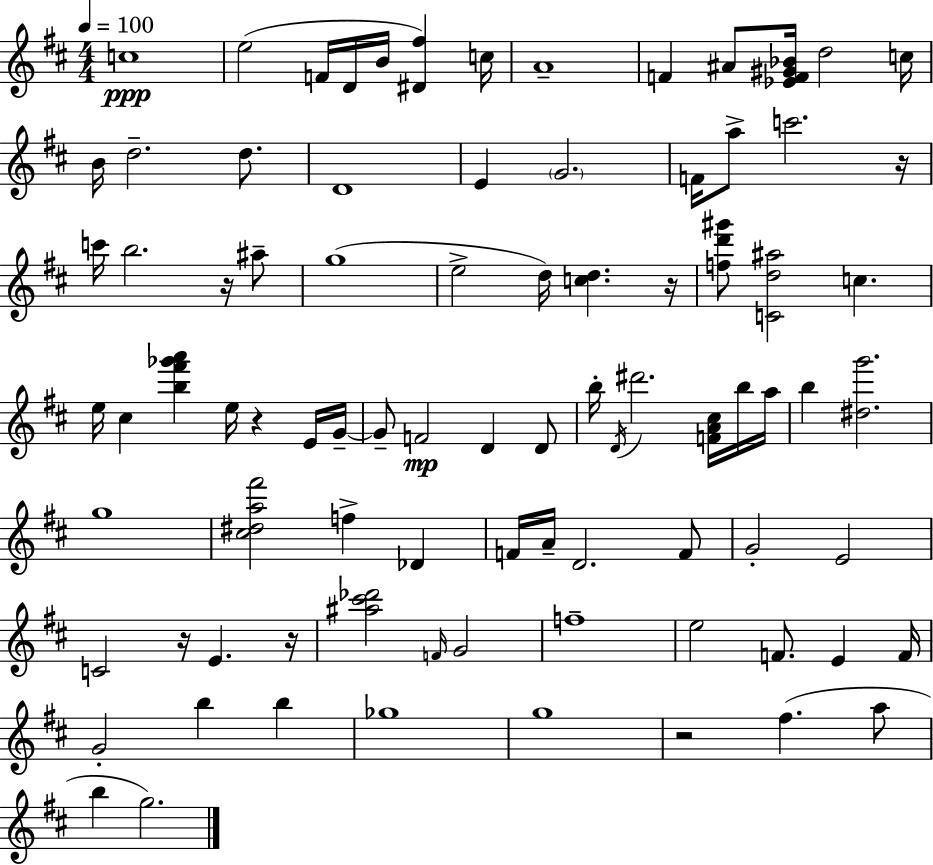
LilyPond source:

{
  \clef treble
  \numericTimeSignature
  \time 4/4
  \key d \major
  \tempo 4 = 100
  c''1\ppp | e''2( f'16 d'16 b'16 <dis' fis''>4) c''16 | a'1-- | f'4 ais'8 <ees' f' gis' bes'>16 d''2 c''16 | \break b'16 d''2.-- d''8. | d'1 | e'4 \parenthesize g'2. | f'16 a''8-> c'''2. r16 | \break c'''16 b''2. r16 ais''8-- | g''1( | e''2-> d''16) <c'' d''>4. r16 | <f'' d''' gis'''>8 <c' d'' ais''>2 c''4. | \break e''16 cis''4 <b'' fis''' ges''' a'''>4 e''16 r4 e'16 g'16--~ | g'8-- f'2\mp d'4 d'8 | b''16-. \acciaccatura { d'16 } dis'''2. <f' a' cis''>16 b''16 a''16 | b''4 <dis'' g'''>2. | \break g''1 | <cis'' dis'' a'' fis'''>2 f''4-> des'4 | f'16 a'16-- d'2. f'8 | g'2-. e'2 | \break c'2 r16 e'4. r16 | <ais'' cis''' des'''>2 \grace { f'16 } g'2 | f''1-- | e''2 f'8. e'4 f'16 | \break g'2-. b''4 b''4 | ges''1 | g''1 | r2 fis''4.( a''8 | \break b''4 g''2.) | \bar "|."
}